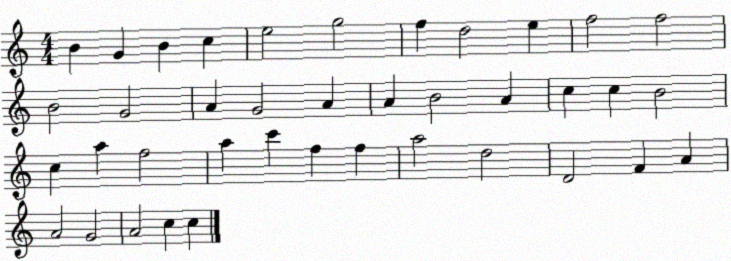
X:1
T:
M:4/4
L:1/8
K:C
B2 G2 B2 c2 | e4 g4 | f2 d4 e2 | f4 f4 |
B4 G4 | A2 G4 A2 | A2 B4 A2 | c2 c2 B4 |
c2 a2 f4 | a2 c'2 f2 f2 | a4 d4 | D4 F2 A2 |
A4 G4 | A4 c2 c2 |]